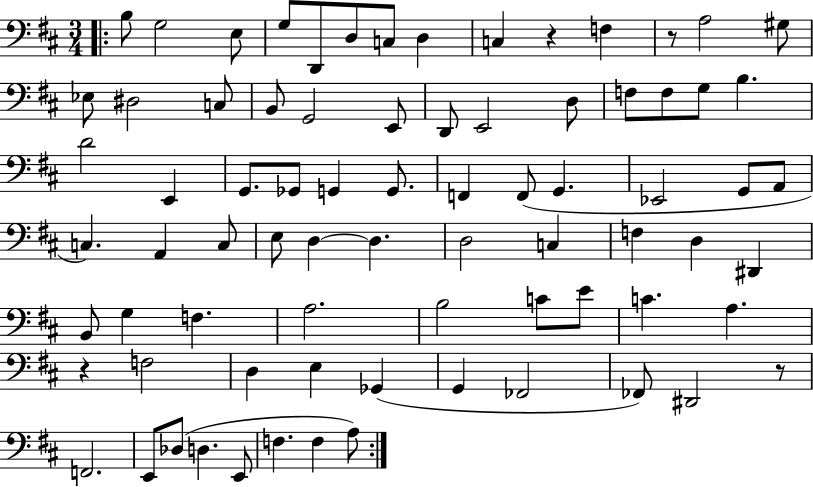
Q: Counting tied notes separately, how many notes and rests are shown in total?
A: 77